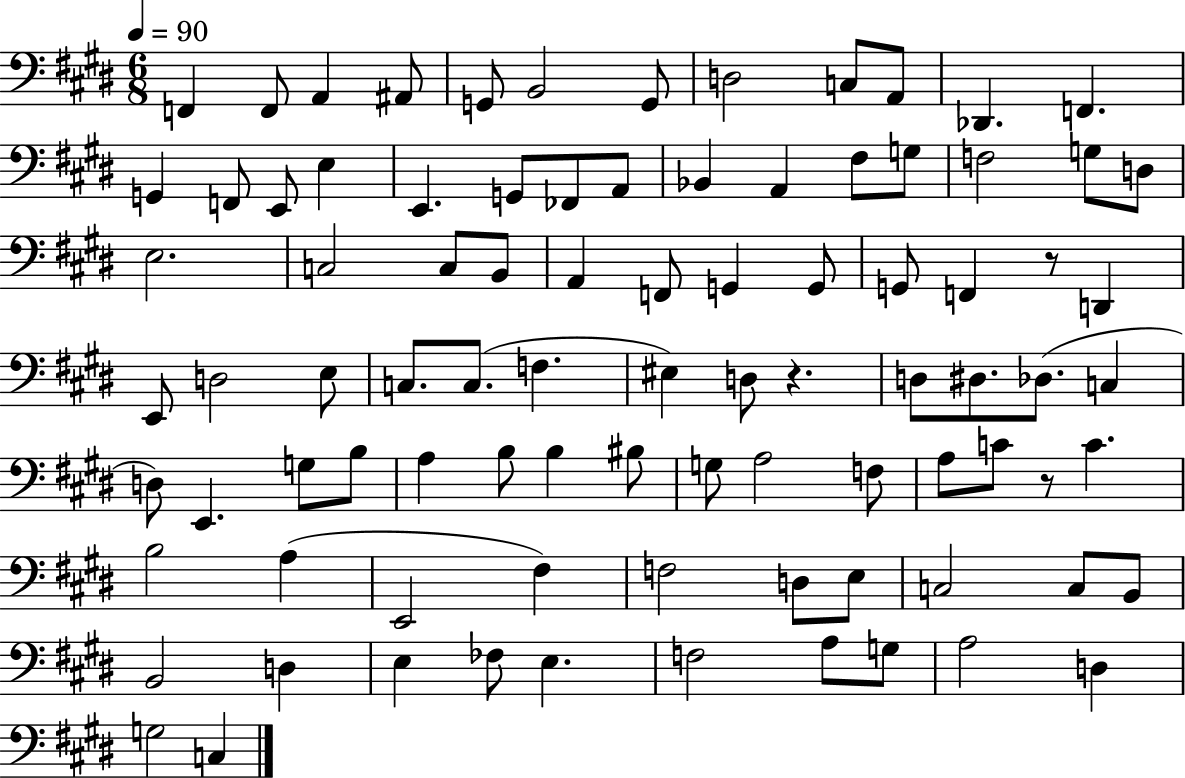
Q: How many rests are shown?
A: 3